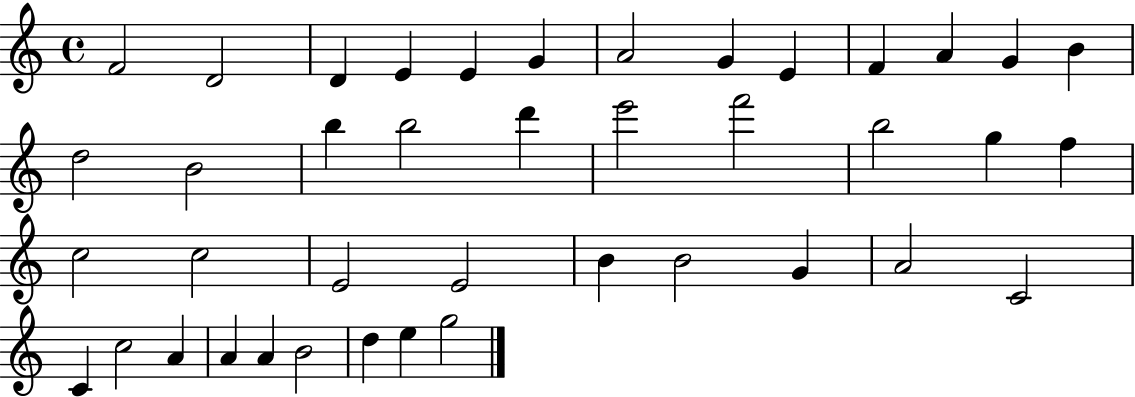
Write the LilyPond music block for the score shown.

{
  \clef treble
  \time 4/4
  \defaultTimeSignature
  \key c \major
  f'2 d'2 | d'4 e'4 e'4 g'4 | a'2 g'4 e'4 | f'4 a'4 g'4 b'4 | \break d''2 b'2 | b''4 b''2 d'''4 | e'''2 f'''2 | b''2 g''4 f''4 | \break c''2 c''2 | e'2 e'2 | b'4 b'2 g'4 | a'2 c'2 | \break c'4 c''2 a'4 | a'4 a'4 b'2 | d''4 e''4 g''2 | \bar "|."
}